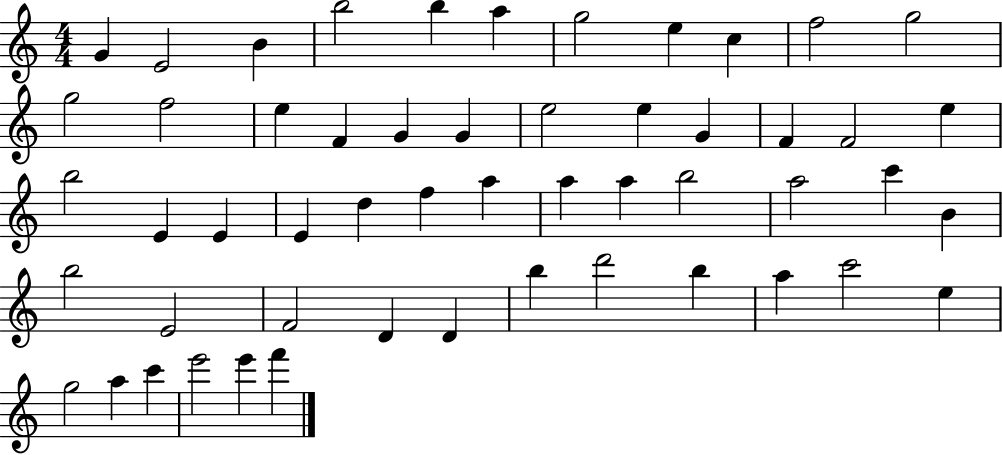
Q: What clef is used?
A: treble